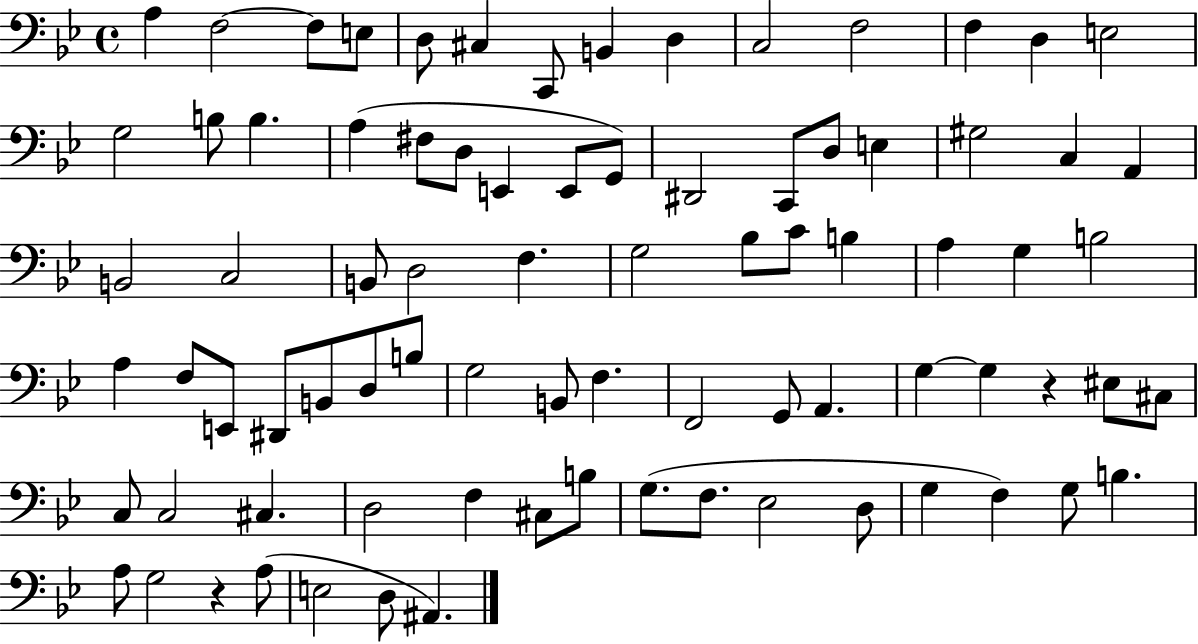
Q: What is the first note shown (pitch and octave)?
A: A3